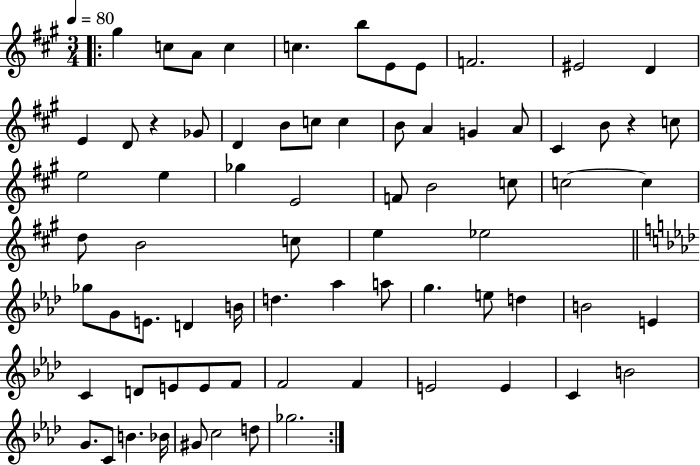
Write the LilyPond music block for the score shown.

{
  \clef treble
  \numericTimeSignature
  \time 3/4
  \key a \major
  \tempo 4 = 80
  \repeat volta 2 { \bar ".|:" gis''4 c''8 a'8 c''4 | c''4. b''8 e'8 e'8 | f'2. | eis'2 d'4 | \break e'4 d'8 r4 ges'8 | d'4 b'8 c''8 c''4 | b'8 a'4 g'4 a'8 | cis'4 b'8 r4 c''8 | \break e''2 e''4 | ges''4 e'2 | f'8 b'2 c''8 | c''2~ c''4 | \break d''8 b'2 c''8 | e''4 ees''2 | \bar "||" \break \key f \minor ges''8 g'8 e'8. d'4 b'16 | d''4. aes''4 a''8 | g''4. e''8 d''4 | b'2 e'4 | \break c'4 d'8 e'8 e'8 f'8 | f'2 f'4 | e'2 e'4 | c'4 b'2 | \break g'8. c'8 b'4. bes'16 | gis'8 c''2 d''8 | ges''2. | }
}